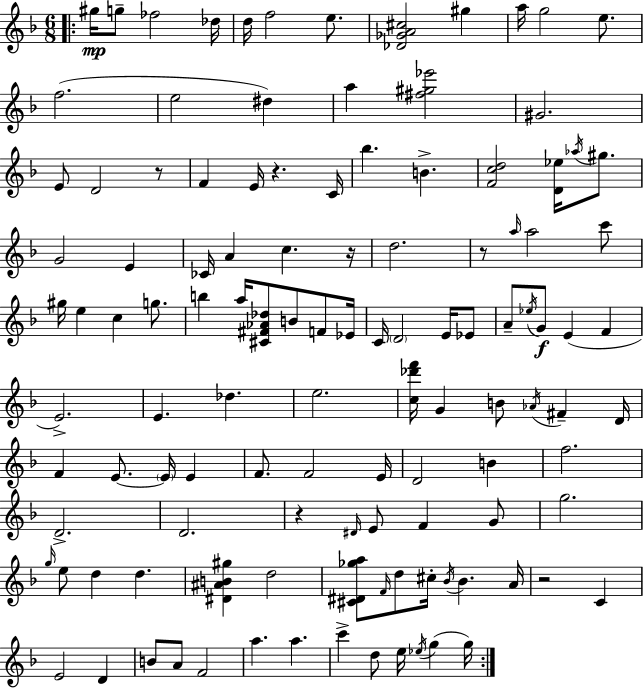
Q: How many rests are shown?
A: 6